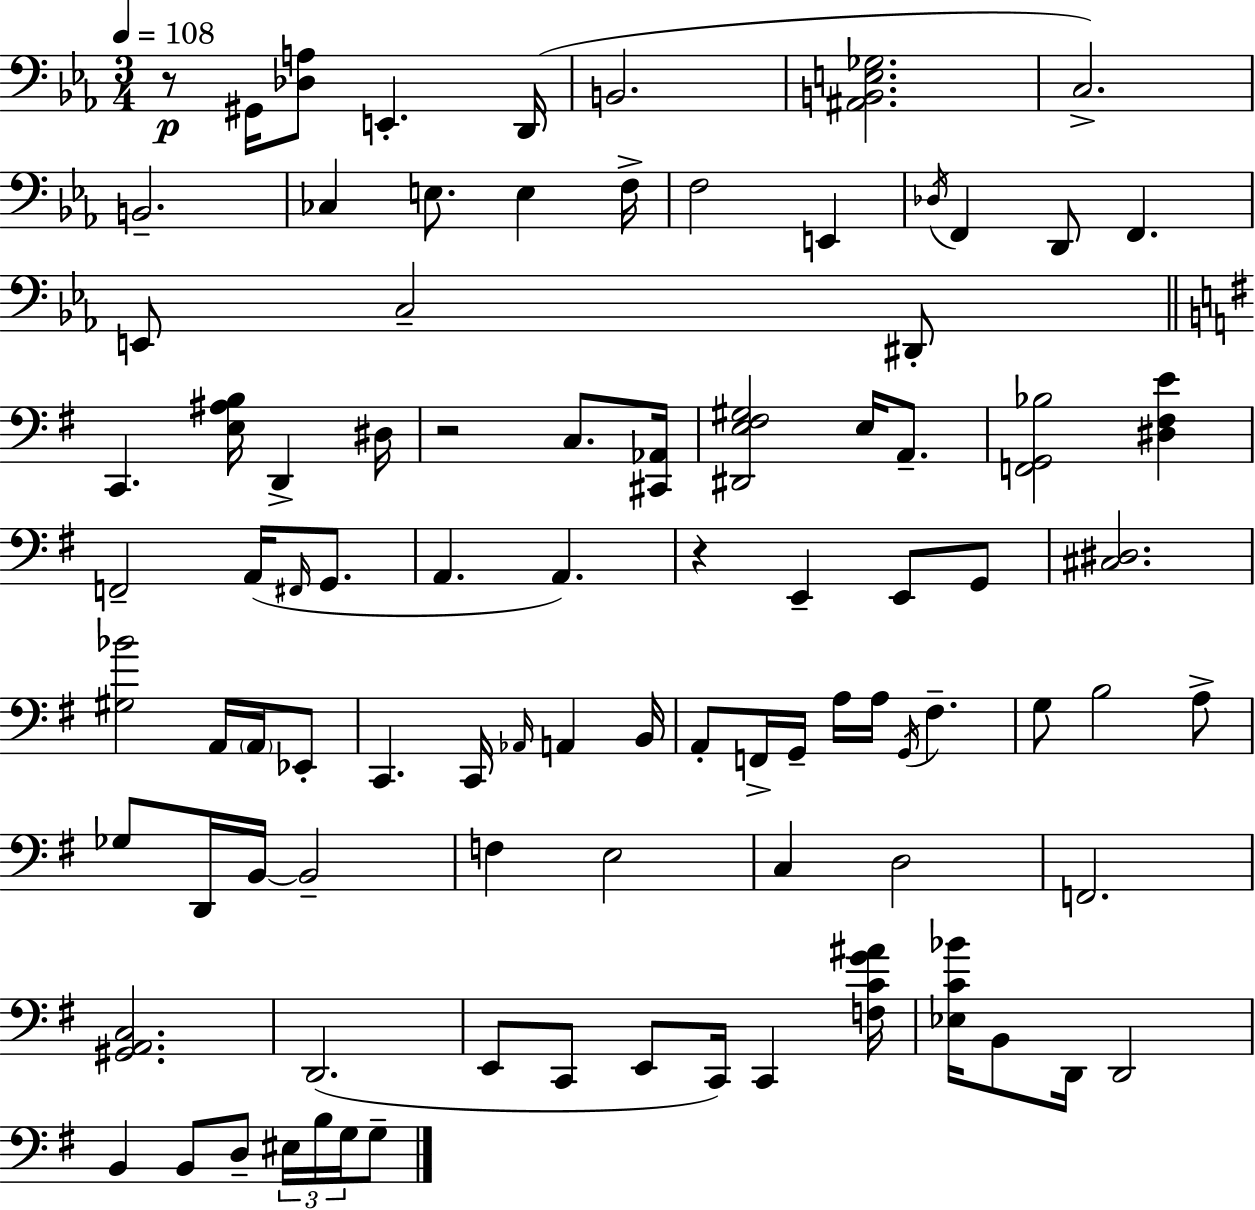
R/e G#2/s [Db3,A3]/e E2/q. D2/s B2/h. [A#2,B2,E3,Gb3]/h. C3/h. B2/h. Cb3/q E3/e. E3/q F3/s F3/h E2/q {Db3/s} F2/q D2/e F2/q. E2/e C3/h D#2/e C2/q. [E3,A#3,B3]/s D2/q D#3/s R/h C3/e. [C#2,Ab2]/s [D#2,E3,F#3,G#3]/h E3/s A2/e. [F2,G2,Bb3]/h [D#3,F#3,E4]/q F2/h A2/s {F#2/s} G2/e. A2/q. A2/q. R/q E2/q E2/e G2/e [C#3,D#3]/h. [G#3,Bb4]/h A2/s A2/s Eb2/e C2/q. C2/s {Ab2/s} A2/q B2/s A2/e F2/s G2/s A3/s A3/s {G2/s} F#3/q. G3/e B3/h A3/e Gb3/e D2/s B2/s B2/h F3/q E3/h C3/q D3/h F2/h. [G#2,A2,C3]/h. D2/h. E2/e C2/e E2/e C2/s C2/q [F3,C4,G4,A#4]/s [Eb3,C4,Bb4]/s B2/e D2/s D2/h B2/q B2/e D3/e 3(E#3/s B3/s G3/s) G3/e